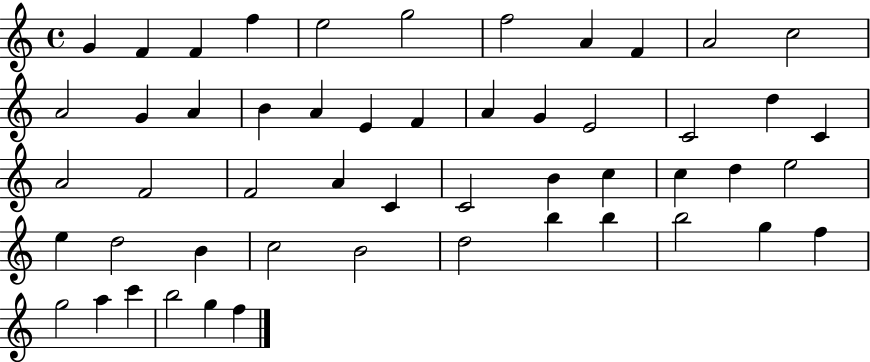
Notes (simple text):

G4/q F4/q F4/q F5/q E5/h G5/h F5/h A4/q F4/q A4/h C5/h A4/h G4/q A4/q B4/q A4/q E4/q F4/q A4/q G4/q E4/h C4/h D5/q C4/q A4/h F4/h F4/h A4/q C4/q C4/h B4/q C5/q C5/q D5/q E5/h E5/q D5/h B4/q C5/h B4/h D5/h B5/q B5/q B5/h G5/q F5/q G5/h A5/q C6/q B5/h G5/q F5/q